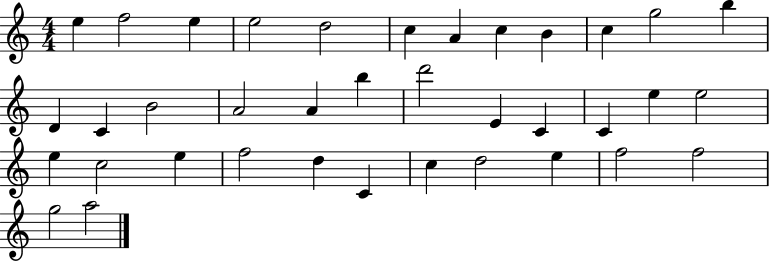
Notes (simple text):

E5/q F5/h E5/q E5/h D5/h C5/q A4/q C5/q B4/q C5/q G5/h B5/q D4/q C4/q B4/h A4/h A4/q B5/q D6/h E4/q C4/q C4/q E5/q E5/h E5/q C5/h E5/q F5/h D5/q C4/q C5/q D5/h E5/q F5/h F5/h G5/h A5/h